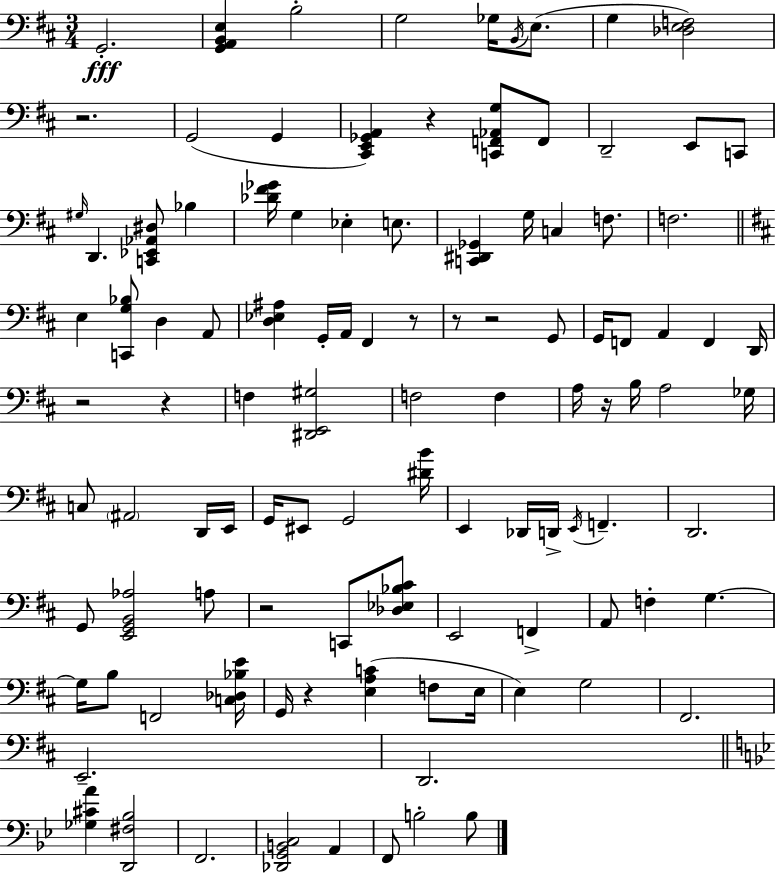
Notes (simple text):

G2/h. [G2,A2,B2,E3]/q B3/h G3/h Gb3/s {B2/s} E3/e. G3/q [Db3,E3,F3]/h R/h. G2/h G2/q [C#2,E2,Gb2,A2]/q R/q [C2,F2,Ab2,G3]/e F2/e D2/h E2/e C2/e {G#3/s} D2/q. [C2,Eb2,Ab2,D#3]/e Bb3/q [Db4,F#4,Gb4]/s G3/q Eb3/q E3/e. [C2,D#2,Gb2]/q G3/s C3/q F3/e. F3/h. E3/q [C2,G3,Bb3]/e D3/q A2/e [D3,Eb3,A#3]/q G2/s A2/s F#2/q R/e R/e R/h G2/e G2/s F2/e A2/q F2/q D2/s R/h R/q F3/q [D#2,E2,G#3]/h F3/h F3/q A3/s R/s B3/s A3/h Gb3/s C3/e A#2/h D2/s E2/s G2/s E#2/e G2/h [D#4,B4]/s E2/q Db2/s D2/s {E2/s} F2/q. D2/h. G2/e [E2,G2,B2,Ab3]/h A3/e R/h C2/e [Db3,Eb3,Bb3,C#4]/e E2/h F2/q A2/e F3/q G3/q. G3/s B3/e F2/h [C3,Db3,Bb3,E4]/s G2/s R/q [E3,A3,C4]/q F3/e E3/s E3/q G3/h F#2/h. E2/h. D2/h. [Gb3,C#4,A4]/q [D2,F#3,Bb3]/h F2/h. [Db2,G2,B2,C3]/h A2/q F2/e B3/h B3/e